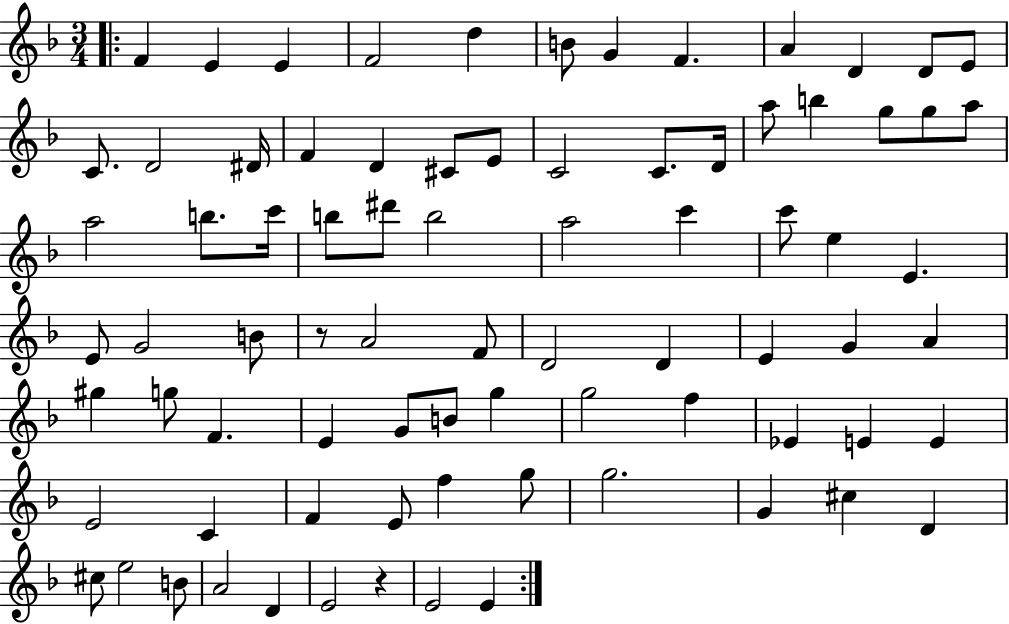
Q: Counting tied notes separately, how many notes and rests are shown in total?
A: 80